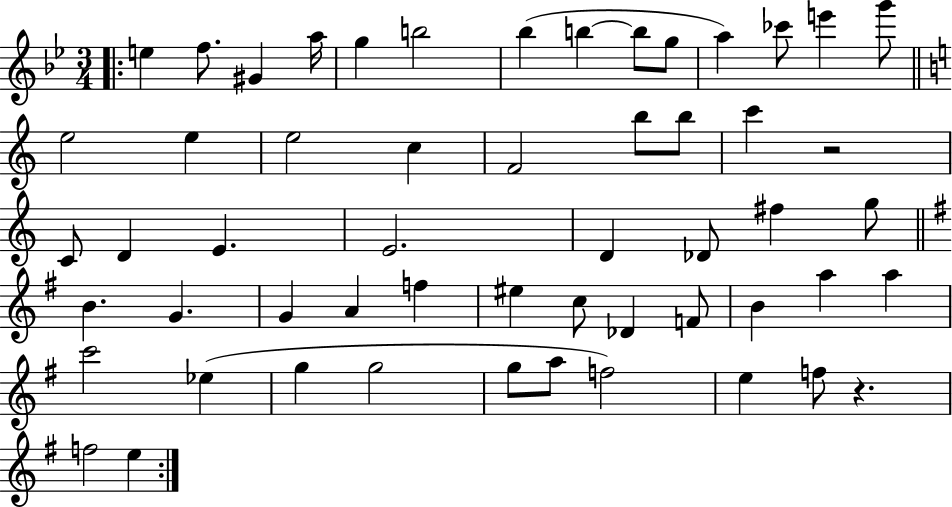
E5/q F5/e. G#4/q A5/s G5/q B5/h Bb5/q B5/q B5/e G5/e A5/q Cb6/e E6/q G6/e E5/h E5/q E5/h C5/q F4/h B5/e B5/e C6/q R/h C4/e D4/q E4/q. E4/h. D4/q Db4/e F#5/q G5/e B4/q. G4/q. G4/q A4/q F5/q E#5/q C5/e Db4/q F4/e B4/q A5/q A5/q C6/h Eb5/q G5/q G5/h G5/e A5/e F5/h E5/q F5/e R/q. F5/h E5/q